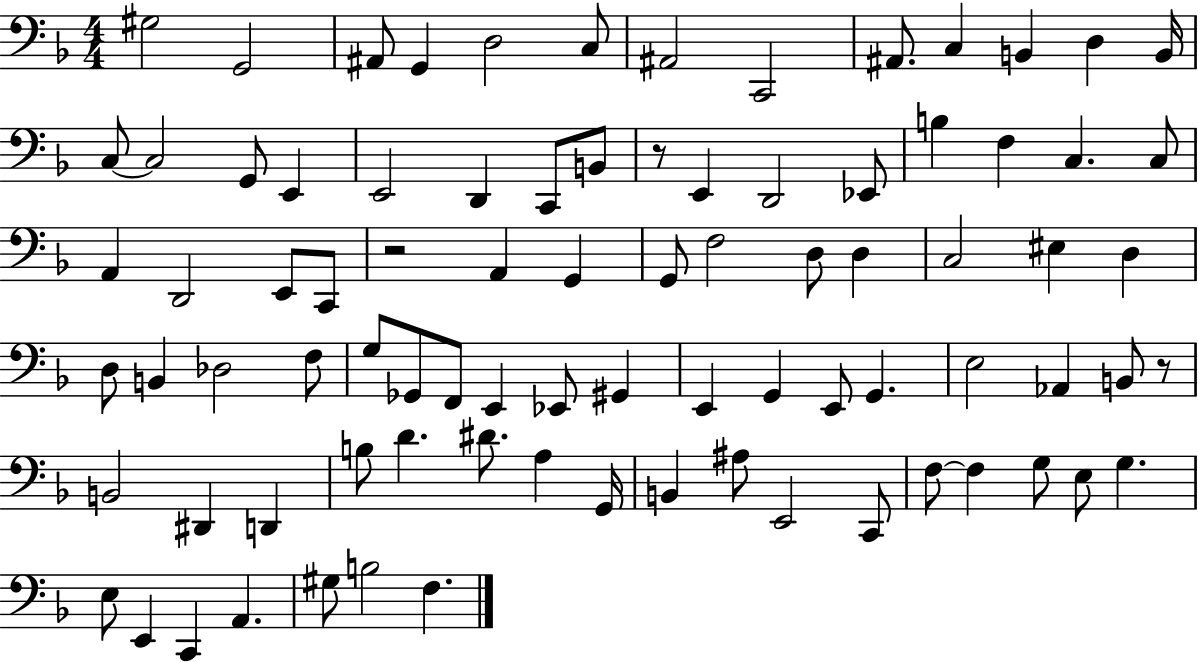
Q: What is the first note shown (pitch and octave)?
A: G#3